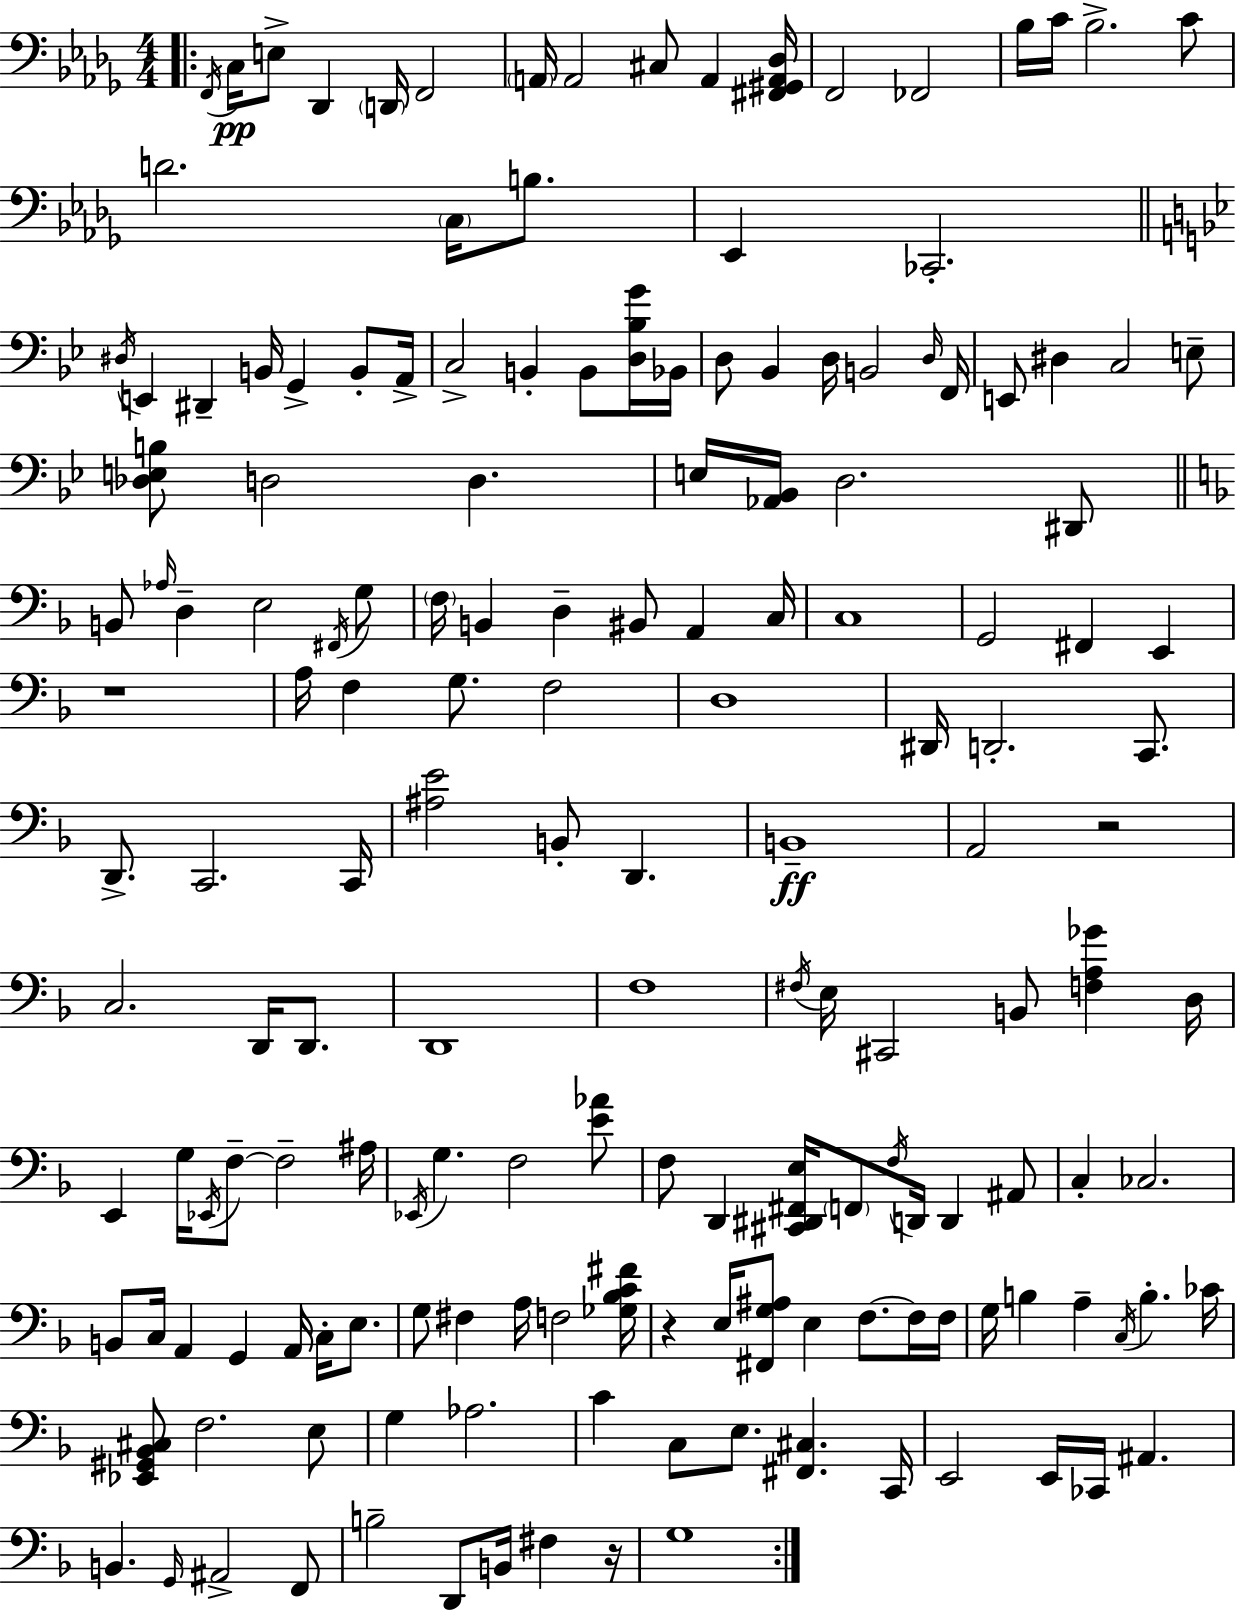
X:1
T:
M:4/4
L:1/8
K:Bbm clef=bass
|: {/F,,/2} !pp!C,/2 !accent!=E, D,,2 =D,,/2 F,,4 | =A,,/2 =A,,4 ^C, =A,,2 [^F,,^G,,=A,,D,]/2 | F,,4 _F,,4 | B,/2 C/2 !accent!B,6 C |
=D6 C,/2 =B,3/2 | E,,2 ._C,,6 ||
K:Bb clef=bass
{/^D,/2} =E,,2 !tenuto!^D,,2 =B,,/2 !accent!G,,2 .=B,, !accent!A,,/2 | !accent!C,4 .=B,,2 =B,, [D,_B,G]/2 _B,,/2 | D, B,,2 D,/2 =B,,4 {D,/2} F,,/2 | =E,, ^D,2 C,4 !tenuto!=E, |
[_D,=E,=B,] =D,4 =D,3 | =E,/2 [_A,,B,,]/2 D,6 ^D,, ||
K:F clef=bass
=B,, {_A,/2} !tenuto!D,2 E,4 {/^F,,/2} G, | F,/2 =B,,2 !tenuto!D,2 ^B,, A,,2 C,/2 | C,8 | G,,4 ^F,,2 E,,2 |
z8 | A,/2 F,2 G,3/2 F,4 | D,8 | ^D,,/2 .=D,,6 C,,3/2 |
!accent!D,,3/2 C,,6 C,,/2 | [^A,E]4 .=B,, D,,3 | !ff!!tenuto!=B,,8 | A,,4 z4 |
C,6 D,,/2 D,,3/2 | D,,8 | F,8 | {/^F,/2} E,/2 ^C,,4 =B,, [=F,A,_G]2 D,/2 |
E,,2 G,/2 {/_E,,/2} !tenuto!F,- !tenuto!F,4 ^A,/2 | {/_E,,/2} G,3 F,4 [=E_A] | F, D,,2 [^C,,^D,,^F,,E,]/2 =F,, {/=F,/2} =D,,/2 =D,,2 ^A,, | .C,2 _C,6 |
=B,, C,/2 A,,2 G,,2 A,,/2 .C,/2 E,3/2 | G, ^F,2 A,/2 =F,4 [_G,B,C^F]/2 | z2 E,/2 [^F,,G,^A,] E,2 =F,3/2- =F,/2 =F,/2 | G,/2 =B,2 !tenuto!A,2 {/C,/2} .=B,3 _C/2 |
[_E,,^G,,B,,^C,] F,6 =E, | G,2 _A,6 | C2 C, E,3/2 [^F,,^C,]3 =C,,/2 | E,,4 E,,/2 _C,,/2 ^A,,3 |
=B,,3 {G,,/2} !accent!^A,,4 F,, | !tenuto!=B,4 D,, =B,,/2 ^F,2 z/2 | G,8 :|